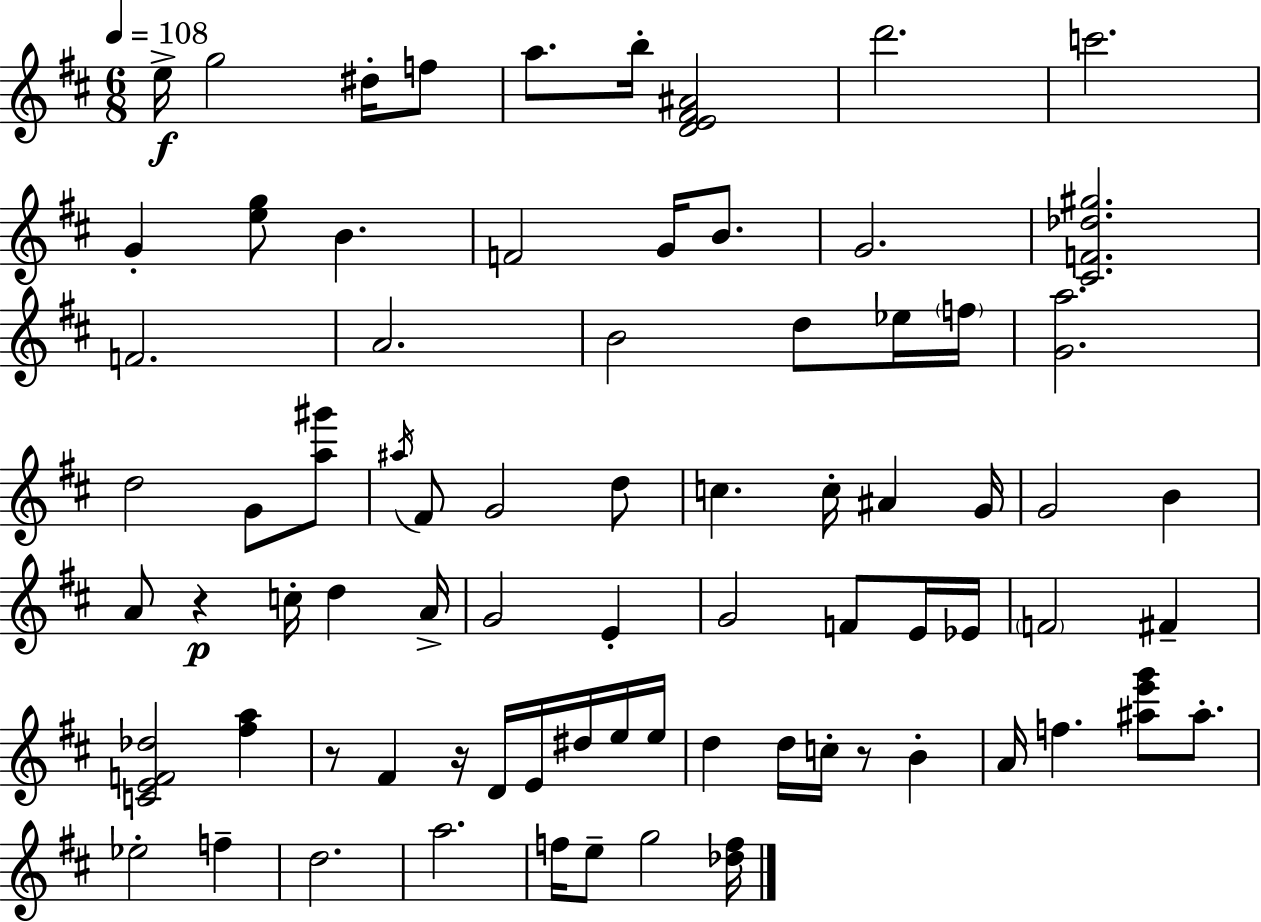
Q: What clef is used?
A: treble